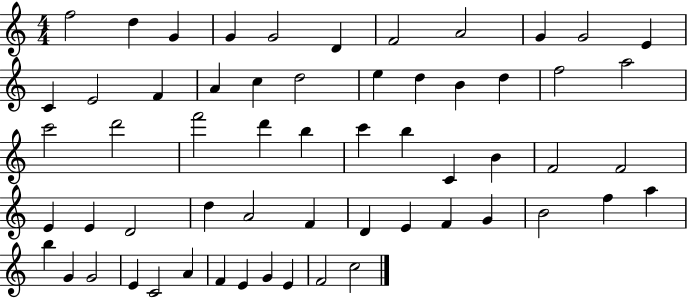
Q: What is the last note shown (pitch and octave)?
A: C5